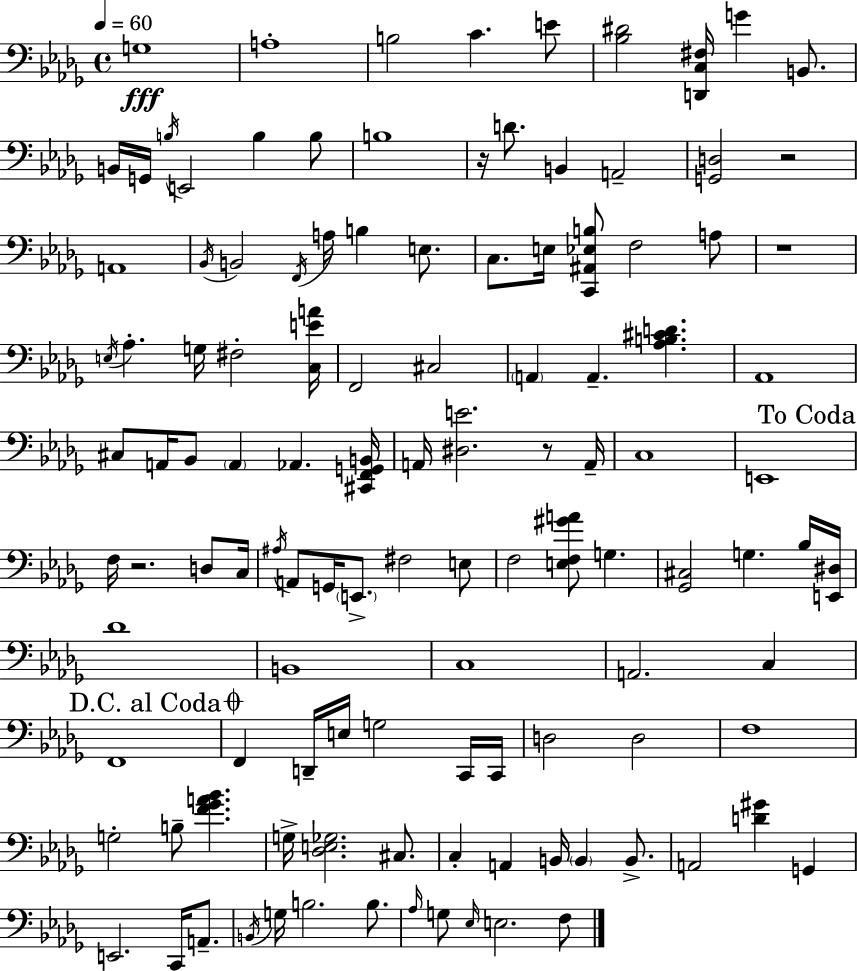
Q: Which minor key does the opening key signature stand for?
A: Bb minor